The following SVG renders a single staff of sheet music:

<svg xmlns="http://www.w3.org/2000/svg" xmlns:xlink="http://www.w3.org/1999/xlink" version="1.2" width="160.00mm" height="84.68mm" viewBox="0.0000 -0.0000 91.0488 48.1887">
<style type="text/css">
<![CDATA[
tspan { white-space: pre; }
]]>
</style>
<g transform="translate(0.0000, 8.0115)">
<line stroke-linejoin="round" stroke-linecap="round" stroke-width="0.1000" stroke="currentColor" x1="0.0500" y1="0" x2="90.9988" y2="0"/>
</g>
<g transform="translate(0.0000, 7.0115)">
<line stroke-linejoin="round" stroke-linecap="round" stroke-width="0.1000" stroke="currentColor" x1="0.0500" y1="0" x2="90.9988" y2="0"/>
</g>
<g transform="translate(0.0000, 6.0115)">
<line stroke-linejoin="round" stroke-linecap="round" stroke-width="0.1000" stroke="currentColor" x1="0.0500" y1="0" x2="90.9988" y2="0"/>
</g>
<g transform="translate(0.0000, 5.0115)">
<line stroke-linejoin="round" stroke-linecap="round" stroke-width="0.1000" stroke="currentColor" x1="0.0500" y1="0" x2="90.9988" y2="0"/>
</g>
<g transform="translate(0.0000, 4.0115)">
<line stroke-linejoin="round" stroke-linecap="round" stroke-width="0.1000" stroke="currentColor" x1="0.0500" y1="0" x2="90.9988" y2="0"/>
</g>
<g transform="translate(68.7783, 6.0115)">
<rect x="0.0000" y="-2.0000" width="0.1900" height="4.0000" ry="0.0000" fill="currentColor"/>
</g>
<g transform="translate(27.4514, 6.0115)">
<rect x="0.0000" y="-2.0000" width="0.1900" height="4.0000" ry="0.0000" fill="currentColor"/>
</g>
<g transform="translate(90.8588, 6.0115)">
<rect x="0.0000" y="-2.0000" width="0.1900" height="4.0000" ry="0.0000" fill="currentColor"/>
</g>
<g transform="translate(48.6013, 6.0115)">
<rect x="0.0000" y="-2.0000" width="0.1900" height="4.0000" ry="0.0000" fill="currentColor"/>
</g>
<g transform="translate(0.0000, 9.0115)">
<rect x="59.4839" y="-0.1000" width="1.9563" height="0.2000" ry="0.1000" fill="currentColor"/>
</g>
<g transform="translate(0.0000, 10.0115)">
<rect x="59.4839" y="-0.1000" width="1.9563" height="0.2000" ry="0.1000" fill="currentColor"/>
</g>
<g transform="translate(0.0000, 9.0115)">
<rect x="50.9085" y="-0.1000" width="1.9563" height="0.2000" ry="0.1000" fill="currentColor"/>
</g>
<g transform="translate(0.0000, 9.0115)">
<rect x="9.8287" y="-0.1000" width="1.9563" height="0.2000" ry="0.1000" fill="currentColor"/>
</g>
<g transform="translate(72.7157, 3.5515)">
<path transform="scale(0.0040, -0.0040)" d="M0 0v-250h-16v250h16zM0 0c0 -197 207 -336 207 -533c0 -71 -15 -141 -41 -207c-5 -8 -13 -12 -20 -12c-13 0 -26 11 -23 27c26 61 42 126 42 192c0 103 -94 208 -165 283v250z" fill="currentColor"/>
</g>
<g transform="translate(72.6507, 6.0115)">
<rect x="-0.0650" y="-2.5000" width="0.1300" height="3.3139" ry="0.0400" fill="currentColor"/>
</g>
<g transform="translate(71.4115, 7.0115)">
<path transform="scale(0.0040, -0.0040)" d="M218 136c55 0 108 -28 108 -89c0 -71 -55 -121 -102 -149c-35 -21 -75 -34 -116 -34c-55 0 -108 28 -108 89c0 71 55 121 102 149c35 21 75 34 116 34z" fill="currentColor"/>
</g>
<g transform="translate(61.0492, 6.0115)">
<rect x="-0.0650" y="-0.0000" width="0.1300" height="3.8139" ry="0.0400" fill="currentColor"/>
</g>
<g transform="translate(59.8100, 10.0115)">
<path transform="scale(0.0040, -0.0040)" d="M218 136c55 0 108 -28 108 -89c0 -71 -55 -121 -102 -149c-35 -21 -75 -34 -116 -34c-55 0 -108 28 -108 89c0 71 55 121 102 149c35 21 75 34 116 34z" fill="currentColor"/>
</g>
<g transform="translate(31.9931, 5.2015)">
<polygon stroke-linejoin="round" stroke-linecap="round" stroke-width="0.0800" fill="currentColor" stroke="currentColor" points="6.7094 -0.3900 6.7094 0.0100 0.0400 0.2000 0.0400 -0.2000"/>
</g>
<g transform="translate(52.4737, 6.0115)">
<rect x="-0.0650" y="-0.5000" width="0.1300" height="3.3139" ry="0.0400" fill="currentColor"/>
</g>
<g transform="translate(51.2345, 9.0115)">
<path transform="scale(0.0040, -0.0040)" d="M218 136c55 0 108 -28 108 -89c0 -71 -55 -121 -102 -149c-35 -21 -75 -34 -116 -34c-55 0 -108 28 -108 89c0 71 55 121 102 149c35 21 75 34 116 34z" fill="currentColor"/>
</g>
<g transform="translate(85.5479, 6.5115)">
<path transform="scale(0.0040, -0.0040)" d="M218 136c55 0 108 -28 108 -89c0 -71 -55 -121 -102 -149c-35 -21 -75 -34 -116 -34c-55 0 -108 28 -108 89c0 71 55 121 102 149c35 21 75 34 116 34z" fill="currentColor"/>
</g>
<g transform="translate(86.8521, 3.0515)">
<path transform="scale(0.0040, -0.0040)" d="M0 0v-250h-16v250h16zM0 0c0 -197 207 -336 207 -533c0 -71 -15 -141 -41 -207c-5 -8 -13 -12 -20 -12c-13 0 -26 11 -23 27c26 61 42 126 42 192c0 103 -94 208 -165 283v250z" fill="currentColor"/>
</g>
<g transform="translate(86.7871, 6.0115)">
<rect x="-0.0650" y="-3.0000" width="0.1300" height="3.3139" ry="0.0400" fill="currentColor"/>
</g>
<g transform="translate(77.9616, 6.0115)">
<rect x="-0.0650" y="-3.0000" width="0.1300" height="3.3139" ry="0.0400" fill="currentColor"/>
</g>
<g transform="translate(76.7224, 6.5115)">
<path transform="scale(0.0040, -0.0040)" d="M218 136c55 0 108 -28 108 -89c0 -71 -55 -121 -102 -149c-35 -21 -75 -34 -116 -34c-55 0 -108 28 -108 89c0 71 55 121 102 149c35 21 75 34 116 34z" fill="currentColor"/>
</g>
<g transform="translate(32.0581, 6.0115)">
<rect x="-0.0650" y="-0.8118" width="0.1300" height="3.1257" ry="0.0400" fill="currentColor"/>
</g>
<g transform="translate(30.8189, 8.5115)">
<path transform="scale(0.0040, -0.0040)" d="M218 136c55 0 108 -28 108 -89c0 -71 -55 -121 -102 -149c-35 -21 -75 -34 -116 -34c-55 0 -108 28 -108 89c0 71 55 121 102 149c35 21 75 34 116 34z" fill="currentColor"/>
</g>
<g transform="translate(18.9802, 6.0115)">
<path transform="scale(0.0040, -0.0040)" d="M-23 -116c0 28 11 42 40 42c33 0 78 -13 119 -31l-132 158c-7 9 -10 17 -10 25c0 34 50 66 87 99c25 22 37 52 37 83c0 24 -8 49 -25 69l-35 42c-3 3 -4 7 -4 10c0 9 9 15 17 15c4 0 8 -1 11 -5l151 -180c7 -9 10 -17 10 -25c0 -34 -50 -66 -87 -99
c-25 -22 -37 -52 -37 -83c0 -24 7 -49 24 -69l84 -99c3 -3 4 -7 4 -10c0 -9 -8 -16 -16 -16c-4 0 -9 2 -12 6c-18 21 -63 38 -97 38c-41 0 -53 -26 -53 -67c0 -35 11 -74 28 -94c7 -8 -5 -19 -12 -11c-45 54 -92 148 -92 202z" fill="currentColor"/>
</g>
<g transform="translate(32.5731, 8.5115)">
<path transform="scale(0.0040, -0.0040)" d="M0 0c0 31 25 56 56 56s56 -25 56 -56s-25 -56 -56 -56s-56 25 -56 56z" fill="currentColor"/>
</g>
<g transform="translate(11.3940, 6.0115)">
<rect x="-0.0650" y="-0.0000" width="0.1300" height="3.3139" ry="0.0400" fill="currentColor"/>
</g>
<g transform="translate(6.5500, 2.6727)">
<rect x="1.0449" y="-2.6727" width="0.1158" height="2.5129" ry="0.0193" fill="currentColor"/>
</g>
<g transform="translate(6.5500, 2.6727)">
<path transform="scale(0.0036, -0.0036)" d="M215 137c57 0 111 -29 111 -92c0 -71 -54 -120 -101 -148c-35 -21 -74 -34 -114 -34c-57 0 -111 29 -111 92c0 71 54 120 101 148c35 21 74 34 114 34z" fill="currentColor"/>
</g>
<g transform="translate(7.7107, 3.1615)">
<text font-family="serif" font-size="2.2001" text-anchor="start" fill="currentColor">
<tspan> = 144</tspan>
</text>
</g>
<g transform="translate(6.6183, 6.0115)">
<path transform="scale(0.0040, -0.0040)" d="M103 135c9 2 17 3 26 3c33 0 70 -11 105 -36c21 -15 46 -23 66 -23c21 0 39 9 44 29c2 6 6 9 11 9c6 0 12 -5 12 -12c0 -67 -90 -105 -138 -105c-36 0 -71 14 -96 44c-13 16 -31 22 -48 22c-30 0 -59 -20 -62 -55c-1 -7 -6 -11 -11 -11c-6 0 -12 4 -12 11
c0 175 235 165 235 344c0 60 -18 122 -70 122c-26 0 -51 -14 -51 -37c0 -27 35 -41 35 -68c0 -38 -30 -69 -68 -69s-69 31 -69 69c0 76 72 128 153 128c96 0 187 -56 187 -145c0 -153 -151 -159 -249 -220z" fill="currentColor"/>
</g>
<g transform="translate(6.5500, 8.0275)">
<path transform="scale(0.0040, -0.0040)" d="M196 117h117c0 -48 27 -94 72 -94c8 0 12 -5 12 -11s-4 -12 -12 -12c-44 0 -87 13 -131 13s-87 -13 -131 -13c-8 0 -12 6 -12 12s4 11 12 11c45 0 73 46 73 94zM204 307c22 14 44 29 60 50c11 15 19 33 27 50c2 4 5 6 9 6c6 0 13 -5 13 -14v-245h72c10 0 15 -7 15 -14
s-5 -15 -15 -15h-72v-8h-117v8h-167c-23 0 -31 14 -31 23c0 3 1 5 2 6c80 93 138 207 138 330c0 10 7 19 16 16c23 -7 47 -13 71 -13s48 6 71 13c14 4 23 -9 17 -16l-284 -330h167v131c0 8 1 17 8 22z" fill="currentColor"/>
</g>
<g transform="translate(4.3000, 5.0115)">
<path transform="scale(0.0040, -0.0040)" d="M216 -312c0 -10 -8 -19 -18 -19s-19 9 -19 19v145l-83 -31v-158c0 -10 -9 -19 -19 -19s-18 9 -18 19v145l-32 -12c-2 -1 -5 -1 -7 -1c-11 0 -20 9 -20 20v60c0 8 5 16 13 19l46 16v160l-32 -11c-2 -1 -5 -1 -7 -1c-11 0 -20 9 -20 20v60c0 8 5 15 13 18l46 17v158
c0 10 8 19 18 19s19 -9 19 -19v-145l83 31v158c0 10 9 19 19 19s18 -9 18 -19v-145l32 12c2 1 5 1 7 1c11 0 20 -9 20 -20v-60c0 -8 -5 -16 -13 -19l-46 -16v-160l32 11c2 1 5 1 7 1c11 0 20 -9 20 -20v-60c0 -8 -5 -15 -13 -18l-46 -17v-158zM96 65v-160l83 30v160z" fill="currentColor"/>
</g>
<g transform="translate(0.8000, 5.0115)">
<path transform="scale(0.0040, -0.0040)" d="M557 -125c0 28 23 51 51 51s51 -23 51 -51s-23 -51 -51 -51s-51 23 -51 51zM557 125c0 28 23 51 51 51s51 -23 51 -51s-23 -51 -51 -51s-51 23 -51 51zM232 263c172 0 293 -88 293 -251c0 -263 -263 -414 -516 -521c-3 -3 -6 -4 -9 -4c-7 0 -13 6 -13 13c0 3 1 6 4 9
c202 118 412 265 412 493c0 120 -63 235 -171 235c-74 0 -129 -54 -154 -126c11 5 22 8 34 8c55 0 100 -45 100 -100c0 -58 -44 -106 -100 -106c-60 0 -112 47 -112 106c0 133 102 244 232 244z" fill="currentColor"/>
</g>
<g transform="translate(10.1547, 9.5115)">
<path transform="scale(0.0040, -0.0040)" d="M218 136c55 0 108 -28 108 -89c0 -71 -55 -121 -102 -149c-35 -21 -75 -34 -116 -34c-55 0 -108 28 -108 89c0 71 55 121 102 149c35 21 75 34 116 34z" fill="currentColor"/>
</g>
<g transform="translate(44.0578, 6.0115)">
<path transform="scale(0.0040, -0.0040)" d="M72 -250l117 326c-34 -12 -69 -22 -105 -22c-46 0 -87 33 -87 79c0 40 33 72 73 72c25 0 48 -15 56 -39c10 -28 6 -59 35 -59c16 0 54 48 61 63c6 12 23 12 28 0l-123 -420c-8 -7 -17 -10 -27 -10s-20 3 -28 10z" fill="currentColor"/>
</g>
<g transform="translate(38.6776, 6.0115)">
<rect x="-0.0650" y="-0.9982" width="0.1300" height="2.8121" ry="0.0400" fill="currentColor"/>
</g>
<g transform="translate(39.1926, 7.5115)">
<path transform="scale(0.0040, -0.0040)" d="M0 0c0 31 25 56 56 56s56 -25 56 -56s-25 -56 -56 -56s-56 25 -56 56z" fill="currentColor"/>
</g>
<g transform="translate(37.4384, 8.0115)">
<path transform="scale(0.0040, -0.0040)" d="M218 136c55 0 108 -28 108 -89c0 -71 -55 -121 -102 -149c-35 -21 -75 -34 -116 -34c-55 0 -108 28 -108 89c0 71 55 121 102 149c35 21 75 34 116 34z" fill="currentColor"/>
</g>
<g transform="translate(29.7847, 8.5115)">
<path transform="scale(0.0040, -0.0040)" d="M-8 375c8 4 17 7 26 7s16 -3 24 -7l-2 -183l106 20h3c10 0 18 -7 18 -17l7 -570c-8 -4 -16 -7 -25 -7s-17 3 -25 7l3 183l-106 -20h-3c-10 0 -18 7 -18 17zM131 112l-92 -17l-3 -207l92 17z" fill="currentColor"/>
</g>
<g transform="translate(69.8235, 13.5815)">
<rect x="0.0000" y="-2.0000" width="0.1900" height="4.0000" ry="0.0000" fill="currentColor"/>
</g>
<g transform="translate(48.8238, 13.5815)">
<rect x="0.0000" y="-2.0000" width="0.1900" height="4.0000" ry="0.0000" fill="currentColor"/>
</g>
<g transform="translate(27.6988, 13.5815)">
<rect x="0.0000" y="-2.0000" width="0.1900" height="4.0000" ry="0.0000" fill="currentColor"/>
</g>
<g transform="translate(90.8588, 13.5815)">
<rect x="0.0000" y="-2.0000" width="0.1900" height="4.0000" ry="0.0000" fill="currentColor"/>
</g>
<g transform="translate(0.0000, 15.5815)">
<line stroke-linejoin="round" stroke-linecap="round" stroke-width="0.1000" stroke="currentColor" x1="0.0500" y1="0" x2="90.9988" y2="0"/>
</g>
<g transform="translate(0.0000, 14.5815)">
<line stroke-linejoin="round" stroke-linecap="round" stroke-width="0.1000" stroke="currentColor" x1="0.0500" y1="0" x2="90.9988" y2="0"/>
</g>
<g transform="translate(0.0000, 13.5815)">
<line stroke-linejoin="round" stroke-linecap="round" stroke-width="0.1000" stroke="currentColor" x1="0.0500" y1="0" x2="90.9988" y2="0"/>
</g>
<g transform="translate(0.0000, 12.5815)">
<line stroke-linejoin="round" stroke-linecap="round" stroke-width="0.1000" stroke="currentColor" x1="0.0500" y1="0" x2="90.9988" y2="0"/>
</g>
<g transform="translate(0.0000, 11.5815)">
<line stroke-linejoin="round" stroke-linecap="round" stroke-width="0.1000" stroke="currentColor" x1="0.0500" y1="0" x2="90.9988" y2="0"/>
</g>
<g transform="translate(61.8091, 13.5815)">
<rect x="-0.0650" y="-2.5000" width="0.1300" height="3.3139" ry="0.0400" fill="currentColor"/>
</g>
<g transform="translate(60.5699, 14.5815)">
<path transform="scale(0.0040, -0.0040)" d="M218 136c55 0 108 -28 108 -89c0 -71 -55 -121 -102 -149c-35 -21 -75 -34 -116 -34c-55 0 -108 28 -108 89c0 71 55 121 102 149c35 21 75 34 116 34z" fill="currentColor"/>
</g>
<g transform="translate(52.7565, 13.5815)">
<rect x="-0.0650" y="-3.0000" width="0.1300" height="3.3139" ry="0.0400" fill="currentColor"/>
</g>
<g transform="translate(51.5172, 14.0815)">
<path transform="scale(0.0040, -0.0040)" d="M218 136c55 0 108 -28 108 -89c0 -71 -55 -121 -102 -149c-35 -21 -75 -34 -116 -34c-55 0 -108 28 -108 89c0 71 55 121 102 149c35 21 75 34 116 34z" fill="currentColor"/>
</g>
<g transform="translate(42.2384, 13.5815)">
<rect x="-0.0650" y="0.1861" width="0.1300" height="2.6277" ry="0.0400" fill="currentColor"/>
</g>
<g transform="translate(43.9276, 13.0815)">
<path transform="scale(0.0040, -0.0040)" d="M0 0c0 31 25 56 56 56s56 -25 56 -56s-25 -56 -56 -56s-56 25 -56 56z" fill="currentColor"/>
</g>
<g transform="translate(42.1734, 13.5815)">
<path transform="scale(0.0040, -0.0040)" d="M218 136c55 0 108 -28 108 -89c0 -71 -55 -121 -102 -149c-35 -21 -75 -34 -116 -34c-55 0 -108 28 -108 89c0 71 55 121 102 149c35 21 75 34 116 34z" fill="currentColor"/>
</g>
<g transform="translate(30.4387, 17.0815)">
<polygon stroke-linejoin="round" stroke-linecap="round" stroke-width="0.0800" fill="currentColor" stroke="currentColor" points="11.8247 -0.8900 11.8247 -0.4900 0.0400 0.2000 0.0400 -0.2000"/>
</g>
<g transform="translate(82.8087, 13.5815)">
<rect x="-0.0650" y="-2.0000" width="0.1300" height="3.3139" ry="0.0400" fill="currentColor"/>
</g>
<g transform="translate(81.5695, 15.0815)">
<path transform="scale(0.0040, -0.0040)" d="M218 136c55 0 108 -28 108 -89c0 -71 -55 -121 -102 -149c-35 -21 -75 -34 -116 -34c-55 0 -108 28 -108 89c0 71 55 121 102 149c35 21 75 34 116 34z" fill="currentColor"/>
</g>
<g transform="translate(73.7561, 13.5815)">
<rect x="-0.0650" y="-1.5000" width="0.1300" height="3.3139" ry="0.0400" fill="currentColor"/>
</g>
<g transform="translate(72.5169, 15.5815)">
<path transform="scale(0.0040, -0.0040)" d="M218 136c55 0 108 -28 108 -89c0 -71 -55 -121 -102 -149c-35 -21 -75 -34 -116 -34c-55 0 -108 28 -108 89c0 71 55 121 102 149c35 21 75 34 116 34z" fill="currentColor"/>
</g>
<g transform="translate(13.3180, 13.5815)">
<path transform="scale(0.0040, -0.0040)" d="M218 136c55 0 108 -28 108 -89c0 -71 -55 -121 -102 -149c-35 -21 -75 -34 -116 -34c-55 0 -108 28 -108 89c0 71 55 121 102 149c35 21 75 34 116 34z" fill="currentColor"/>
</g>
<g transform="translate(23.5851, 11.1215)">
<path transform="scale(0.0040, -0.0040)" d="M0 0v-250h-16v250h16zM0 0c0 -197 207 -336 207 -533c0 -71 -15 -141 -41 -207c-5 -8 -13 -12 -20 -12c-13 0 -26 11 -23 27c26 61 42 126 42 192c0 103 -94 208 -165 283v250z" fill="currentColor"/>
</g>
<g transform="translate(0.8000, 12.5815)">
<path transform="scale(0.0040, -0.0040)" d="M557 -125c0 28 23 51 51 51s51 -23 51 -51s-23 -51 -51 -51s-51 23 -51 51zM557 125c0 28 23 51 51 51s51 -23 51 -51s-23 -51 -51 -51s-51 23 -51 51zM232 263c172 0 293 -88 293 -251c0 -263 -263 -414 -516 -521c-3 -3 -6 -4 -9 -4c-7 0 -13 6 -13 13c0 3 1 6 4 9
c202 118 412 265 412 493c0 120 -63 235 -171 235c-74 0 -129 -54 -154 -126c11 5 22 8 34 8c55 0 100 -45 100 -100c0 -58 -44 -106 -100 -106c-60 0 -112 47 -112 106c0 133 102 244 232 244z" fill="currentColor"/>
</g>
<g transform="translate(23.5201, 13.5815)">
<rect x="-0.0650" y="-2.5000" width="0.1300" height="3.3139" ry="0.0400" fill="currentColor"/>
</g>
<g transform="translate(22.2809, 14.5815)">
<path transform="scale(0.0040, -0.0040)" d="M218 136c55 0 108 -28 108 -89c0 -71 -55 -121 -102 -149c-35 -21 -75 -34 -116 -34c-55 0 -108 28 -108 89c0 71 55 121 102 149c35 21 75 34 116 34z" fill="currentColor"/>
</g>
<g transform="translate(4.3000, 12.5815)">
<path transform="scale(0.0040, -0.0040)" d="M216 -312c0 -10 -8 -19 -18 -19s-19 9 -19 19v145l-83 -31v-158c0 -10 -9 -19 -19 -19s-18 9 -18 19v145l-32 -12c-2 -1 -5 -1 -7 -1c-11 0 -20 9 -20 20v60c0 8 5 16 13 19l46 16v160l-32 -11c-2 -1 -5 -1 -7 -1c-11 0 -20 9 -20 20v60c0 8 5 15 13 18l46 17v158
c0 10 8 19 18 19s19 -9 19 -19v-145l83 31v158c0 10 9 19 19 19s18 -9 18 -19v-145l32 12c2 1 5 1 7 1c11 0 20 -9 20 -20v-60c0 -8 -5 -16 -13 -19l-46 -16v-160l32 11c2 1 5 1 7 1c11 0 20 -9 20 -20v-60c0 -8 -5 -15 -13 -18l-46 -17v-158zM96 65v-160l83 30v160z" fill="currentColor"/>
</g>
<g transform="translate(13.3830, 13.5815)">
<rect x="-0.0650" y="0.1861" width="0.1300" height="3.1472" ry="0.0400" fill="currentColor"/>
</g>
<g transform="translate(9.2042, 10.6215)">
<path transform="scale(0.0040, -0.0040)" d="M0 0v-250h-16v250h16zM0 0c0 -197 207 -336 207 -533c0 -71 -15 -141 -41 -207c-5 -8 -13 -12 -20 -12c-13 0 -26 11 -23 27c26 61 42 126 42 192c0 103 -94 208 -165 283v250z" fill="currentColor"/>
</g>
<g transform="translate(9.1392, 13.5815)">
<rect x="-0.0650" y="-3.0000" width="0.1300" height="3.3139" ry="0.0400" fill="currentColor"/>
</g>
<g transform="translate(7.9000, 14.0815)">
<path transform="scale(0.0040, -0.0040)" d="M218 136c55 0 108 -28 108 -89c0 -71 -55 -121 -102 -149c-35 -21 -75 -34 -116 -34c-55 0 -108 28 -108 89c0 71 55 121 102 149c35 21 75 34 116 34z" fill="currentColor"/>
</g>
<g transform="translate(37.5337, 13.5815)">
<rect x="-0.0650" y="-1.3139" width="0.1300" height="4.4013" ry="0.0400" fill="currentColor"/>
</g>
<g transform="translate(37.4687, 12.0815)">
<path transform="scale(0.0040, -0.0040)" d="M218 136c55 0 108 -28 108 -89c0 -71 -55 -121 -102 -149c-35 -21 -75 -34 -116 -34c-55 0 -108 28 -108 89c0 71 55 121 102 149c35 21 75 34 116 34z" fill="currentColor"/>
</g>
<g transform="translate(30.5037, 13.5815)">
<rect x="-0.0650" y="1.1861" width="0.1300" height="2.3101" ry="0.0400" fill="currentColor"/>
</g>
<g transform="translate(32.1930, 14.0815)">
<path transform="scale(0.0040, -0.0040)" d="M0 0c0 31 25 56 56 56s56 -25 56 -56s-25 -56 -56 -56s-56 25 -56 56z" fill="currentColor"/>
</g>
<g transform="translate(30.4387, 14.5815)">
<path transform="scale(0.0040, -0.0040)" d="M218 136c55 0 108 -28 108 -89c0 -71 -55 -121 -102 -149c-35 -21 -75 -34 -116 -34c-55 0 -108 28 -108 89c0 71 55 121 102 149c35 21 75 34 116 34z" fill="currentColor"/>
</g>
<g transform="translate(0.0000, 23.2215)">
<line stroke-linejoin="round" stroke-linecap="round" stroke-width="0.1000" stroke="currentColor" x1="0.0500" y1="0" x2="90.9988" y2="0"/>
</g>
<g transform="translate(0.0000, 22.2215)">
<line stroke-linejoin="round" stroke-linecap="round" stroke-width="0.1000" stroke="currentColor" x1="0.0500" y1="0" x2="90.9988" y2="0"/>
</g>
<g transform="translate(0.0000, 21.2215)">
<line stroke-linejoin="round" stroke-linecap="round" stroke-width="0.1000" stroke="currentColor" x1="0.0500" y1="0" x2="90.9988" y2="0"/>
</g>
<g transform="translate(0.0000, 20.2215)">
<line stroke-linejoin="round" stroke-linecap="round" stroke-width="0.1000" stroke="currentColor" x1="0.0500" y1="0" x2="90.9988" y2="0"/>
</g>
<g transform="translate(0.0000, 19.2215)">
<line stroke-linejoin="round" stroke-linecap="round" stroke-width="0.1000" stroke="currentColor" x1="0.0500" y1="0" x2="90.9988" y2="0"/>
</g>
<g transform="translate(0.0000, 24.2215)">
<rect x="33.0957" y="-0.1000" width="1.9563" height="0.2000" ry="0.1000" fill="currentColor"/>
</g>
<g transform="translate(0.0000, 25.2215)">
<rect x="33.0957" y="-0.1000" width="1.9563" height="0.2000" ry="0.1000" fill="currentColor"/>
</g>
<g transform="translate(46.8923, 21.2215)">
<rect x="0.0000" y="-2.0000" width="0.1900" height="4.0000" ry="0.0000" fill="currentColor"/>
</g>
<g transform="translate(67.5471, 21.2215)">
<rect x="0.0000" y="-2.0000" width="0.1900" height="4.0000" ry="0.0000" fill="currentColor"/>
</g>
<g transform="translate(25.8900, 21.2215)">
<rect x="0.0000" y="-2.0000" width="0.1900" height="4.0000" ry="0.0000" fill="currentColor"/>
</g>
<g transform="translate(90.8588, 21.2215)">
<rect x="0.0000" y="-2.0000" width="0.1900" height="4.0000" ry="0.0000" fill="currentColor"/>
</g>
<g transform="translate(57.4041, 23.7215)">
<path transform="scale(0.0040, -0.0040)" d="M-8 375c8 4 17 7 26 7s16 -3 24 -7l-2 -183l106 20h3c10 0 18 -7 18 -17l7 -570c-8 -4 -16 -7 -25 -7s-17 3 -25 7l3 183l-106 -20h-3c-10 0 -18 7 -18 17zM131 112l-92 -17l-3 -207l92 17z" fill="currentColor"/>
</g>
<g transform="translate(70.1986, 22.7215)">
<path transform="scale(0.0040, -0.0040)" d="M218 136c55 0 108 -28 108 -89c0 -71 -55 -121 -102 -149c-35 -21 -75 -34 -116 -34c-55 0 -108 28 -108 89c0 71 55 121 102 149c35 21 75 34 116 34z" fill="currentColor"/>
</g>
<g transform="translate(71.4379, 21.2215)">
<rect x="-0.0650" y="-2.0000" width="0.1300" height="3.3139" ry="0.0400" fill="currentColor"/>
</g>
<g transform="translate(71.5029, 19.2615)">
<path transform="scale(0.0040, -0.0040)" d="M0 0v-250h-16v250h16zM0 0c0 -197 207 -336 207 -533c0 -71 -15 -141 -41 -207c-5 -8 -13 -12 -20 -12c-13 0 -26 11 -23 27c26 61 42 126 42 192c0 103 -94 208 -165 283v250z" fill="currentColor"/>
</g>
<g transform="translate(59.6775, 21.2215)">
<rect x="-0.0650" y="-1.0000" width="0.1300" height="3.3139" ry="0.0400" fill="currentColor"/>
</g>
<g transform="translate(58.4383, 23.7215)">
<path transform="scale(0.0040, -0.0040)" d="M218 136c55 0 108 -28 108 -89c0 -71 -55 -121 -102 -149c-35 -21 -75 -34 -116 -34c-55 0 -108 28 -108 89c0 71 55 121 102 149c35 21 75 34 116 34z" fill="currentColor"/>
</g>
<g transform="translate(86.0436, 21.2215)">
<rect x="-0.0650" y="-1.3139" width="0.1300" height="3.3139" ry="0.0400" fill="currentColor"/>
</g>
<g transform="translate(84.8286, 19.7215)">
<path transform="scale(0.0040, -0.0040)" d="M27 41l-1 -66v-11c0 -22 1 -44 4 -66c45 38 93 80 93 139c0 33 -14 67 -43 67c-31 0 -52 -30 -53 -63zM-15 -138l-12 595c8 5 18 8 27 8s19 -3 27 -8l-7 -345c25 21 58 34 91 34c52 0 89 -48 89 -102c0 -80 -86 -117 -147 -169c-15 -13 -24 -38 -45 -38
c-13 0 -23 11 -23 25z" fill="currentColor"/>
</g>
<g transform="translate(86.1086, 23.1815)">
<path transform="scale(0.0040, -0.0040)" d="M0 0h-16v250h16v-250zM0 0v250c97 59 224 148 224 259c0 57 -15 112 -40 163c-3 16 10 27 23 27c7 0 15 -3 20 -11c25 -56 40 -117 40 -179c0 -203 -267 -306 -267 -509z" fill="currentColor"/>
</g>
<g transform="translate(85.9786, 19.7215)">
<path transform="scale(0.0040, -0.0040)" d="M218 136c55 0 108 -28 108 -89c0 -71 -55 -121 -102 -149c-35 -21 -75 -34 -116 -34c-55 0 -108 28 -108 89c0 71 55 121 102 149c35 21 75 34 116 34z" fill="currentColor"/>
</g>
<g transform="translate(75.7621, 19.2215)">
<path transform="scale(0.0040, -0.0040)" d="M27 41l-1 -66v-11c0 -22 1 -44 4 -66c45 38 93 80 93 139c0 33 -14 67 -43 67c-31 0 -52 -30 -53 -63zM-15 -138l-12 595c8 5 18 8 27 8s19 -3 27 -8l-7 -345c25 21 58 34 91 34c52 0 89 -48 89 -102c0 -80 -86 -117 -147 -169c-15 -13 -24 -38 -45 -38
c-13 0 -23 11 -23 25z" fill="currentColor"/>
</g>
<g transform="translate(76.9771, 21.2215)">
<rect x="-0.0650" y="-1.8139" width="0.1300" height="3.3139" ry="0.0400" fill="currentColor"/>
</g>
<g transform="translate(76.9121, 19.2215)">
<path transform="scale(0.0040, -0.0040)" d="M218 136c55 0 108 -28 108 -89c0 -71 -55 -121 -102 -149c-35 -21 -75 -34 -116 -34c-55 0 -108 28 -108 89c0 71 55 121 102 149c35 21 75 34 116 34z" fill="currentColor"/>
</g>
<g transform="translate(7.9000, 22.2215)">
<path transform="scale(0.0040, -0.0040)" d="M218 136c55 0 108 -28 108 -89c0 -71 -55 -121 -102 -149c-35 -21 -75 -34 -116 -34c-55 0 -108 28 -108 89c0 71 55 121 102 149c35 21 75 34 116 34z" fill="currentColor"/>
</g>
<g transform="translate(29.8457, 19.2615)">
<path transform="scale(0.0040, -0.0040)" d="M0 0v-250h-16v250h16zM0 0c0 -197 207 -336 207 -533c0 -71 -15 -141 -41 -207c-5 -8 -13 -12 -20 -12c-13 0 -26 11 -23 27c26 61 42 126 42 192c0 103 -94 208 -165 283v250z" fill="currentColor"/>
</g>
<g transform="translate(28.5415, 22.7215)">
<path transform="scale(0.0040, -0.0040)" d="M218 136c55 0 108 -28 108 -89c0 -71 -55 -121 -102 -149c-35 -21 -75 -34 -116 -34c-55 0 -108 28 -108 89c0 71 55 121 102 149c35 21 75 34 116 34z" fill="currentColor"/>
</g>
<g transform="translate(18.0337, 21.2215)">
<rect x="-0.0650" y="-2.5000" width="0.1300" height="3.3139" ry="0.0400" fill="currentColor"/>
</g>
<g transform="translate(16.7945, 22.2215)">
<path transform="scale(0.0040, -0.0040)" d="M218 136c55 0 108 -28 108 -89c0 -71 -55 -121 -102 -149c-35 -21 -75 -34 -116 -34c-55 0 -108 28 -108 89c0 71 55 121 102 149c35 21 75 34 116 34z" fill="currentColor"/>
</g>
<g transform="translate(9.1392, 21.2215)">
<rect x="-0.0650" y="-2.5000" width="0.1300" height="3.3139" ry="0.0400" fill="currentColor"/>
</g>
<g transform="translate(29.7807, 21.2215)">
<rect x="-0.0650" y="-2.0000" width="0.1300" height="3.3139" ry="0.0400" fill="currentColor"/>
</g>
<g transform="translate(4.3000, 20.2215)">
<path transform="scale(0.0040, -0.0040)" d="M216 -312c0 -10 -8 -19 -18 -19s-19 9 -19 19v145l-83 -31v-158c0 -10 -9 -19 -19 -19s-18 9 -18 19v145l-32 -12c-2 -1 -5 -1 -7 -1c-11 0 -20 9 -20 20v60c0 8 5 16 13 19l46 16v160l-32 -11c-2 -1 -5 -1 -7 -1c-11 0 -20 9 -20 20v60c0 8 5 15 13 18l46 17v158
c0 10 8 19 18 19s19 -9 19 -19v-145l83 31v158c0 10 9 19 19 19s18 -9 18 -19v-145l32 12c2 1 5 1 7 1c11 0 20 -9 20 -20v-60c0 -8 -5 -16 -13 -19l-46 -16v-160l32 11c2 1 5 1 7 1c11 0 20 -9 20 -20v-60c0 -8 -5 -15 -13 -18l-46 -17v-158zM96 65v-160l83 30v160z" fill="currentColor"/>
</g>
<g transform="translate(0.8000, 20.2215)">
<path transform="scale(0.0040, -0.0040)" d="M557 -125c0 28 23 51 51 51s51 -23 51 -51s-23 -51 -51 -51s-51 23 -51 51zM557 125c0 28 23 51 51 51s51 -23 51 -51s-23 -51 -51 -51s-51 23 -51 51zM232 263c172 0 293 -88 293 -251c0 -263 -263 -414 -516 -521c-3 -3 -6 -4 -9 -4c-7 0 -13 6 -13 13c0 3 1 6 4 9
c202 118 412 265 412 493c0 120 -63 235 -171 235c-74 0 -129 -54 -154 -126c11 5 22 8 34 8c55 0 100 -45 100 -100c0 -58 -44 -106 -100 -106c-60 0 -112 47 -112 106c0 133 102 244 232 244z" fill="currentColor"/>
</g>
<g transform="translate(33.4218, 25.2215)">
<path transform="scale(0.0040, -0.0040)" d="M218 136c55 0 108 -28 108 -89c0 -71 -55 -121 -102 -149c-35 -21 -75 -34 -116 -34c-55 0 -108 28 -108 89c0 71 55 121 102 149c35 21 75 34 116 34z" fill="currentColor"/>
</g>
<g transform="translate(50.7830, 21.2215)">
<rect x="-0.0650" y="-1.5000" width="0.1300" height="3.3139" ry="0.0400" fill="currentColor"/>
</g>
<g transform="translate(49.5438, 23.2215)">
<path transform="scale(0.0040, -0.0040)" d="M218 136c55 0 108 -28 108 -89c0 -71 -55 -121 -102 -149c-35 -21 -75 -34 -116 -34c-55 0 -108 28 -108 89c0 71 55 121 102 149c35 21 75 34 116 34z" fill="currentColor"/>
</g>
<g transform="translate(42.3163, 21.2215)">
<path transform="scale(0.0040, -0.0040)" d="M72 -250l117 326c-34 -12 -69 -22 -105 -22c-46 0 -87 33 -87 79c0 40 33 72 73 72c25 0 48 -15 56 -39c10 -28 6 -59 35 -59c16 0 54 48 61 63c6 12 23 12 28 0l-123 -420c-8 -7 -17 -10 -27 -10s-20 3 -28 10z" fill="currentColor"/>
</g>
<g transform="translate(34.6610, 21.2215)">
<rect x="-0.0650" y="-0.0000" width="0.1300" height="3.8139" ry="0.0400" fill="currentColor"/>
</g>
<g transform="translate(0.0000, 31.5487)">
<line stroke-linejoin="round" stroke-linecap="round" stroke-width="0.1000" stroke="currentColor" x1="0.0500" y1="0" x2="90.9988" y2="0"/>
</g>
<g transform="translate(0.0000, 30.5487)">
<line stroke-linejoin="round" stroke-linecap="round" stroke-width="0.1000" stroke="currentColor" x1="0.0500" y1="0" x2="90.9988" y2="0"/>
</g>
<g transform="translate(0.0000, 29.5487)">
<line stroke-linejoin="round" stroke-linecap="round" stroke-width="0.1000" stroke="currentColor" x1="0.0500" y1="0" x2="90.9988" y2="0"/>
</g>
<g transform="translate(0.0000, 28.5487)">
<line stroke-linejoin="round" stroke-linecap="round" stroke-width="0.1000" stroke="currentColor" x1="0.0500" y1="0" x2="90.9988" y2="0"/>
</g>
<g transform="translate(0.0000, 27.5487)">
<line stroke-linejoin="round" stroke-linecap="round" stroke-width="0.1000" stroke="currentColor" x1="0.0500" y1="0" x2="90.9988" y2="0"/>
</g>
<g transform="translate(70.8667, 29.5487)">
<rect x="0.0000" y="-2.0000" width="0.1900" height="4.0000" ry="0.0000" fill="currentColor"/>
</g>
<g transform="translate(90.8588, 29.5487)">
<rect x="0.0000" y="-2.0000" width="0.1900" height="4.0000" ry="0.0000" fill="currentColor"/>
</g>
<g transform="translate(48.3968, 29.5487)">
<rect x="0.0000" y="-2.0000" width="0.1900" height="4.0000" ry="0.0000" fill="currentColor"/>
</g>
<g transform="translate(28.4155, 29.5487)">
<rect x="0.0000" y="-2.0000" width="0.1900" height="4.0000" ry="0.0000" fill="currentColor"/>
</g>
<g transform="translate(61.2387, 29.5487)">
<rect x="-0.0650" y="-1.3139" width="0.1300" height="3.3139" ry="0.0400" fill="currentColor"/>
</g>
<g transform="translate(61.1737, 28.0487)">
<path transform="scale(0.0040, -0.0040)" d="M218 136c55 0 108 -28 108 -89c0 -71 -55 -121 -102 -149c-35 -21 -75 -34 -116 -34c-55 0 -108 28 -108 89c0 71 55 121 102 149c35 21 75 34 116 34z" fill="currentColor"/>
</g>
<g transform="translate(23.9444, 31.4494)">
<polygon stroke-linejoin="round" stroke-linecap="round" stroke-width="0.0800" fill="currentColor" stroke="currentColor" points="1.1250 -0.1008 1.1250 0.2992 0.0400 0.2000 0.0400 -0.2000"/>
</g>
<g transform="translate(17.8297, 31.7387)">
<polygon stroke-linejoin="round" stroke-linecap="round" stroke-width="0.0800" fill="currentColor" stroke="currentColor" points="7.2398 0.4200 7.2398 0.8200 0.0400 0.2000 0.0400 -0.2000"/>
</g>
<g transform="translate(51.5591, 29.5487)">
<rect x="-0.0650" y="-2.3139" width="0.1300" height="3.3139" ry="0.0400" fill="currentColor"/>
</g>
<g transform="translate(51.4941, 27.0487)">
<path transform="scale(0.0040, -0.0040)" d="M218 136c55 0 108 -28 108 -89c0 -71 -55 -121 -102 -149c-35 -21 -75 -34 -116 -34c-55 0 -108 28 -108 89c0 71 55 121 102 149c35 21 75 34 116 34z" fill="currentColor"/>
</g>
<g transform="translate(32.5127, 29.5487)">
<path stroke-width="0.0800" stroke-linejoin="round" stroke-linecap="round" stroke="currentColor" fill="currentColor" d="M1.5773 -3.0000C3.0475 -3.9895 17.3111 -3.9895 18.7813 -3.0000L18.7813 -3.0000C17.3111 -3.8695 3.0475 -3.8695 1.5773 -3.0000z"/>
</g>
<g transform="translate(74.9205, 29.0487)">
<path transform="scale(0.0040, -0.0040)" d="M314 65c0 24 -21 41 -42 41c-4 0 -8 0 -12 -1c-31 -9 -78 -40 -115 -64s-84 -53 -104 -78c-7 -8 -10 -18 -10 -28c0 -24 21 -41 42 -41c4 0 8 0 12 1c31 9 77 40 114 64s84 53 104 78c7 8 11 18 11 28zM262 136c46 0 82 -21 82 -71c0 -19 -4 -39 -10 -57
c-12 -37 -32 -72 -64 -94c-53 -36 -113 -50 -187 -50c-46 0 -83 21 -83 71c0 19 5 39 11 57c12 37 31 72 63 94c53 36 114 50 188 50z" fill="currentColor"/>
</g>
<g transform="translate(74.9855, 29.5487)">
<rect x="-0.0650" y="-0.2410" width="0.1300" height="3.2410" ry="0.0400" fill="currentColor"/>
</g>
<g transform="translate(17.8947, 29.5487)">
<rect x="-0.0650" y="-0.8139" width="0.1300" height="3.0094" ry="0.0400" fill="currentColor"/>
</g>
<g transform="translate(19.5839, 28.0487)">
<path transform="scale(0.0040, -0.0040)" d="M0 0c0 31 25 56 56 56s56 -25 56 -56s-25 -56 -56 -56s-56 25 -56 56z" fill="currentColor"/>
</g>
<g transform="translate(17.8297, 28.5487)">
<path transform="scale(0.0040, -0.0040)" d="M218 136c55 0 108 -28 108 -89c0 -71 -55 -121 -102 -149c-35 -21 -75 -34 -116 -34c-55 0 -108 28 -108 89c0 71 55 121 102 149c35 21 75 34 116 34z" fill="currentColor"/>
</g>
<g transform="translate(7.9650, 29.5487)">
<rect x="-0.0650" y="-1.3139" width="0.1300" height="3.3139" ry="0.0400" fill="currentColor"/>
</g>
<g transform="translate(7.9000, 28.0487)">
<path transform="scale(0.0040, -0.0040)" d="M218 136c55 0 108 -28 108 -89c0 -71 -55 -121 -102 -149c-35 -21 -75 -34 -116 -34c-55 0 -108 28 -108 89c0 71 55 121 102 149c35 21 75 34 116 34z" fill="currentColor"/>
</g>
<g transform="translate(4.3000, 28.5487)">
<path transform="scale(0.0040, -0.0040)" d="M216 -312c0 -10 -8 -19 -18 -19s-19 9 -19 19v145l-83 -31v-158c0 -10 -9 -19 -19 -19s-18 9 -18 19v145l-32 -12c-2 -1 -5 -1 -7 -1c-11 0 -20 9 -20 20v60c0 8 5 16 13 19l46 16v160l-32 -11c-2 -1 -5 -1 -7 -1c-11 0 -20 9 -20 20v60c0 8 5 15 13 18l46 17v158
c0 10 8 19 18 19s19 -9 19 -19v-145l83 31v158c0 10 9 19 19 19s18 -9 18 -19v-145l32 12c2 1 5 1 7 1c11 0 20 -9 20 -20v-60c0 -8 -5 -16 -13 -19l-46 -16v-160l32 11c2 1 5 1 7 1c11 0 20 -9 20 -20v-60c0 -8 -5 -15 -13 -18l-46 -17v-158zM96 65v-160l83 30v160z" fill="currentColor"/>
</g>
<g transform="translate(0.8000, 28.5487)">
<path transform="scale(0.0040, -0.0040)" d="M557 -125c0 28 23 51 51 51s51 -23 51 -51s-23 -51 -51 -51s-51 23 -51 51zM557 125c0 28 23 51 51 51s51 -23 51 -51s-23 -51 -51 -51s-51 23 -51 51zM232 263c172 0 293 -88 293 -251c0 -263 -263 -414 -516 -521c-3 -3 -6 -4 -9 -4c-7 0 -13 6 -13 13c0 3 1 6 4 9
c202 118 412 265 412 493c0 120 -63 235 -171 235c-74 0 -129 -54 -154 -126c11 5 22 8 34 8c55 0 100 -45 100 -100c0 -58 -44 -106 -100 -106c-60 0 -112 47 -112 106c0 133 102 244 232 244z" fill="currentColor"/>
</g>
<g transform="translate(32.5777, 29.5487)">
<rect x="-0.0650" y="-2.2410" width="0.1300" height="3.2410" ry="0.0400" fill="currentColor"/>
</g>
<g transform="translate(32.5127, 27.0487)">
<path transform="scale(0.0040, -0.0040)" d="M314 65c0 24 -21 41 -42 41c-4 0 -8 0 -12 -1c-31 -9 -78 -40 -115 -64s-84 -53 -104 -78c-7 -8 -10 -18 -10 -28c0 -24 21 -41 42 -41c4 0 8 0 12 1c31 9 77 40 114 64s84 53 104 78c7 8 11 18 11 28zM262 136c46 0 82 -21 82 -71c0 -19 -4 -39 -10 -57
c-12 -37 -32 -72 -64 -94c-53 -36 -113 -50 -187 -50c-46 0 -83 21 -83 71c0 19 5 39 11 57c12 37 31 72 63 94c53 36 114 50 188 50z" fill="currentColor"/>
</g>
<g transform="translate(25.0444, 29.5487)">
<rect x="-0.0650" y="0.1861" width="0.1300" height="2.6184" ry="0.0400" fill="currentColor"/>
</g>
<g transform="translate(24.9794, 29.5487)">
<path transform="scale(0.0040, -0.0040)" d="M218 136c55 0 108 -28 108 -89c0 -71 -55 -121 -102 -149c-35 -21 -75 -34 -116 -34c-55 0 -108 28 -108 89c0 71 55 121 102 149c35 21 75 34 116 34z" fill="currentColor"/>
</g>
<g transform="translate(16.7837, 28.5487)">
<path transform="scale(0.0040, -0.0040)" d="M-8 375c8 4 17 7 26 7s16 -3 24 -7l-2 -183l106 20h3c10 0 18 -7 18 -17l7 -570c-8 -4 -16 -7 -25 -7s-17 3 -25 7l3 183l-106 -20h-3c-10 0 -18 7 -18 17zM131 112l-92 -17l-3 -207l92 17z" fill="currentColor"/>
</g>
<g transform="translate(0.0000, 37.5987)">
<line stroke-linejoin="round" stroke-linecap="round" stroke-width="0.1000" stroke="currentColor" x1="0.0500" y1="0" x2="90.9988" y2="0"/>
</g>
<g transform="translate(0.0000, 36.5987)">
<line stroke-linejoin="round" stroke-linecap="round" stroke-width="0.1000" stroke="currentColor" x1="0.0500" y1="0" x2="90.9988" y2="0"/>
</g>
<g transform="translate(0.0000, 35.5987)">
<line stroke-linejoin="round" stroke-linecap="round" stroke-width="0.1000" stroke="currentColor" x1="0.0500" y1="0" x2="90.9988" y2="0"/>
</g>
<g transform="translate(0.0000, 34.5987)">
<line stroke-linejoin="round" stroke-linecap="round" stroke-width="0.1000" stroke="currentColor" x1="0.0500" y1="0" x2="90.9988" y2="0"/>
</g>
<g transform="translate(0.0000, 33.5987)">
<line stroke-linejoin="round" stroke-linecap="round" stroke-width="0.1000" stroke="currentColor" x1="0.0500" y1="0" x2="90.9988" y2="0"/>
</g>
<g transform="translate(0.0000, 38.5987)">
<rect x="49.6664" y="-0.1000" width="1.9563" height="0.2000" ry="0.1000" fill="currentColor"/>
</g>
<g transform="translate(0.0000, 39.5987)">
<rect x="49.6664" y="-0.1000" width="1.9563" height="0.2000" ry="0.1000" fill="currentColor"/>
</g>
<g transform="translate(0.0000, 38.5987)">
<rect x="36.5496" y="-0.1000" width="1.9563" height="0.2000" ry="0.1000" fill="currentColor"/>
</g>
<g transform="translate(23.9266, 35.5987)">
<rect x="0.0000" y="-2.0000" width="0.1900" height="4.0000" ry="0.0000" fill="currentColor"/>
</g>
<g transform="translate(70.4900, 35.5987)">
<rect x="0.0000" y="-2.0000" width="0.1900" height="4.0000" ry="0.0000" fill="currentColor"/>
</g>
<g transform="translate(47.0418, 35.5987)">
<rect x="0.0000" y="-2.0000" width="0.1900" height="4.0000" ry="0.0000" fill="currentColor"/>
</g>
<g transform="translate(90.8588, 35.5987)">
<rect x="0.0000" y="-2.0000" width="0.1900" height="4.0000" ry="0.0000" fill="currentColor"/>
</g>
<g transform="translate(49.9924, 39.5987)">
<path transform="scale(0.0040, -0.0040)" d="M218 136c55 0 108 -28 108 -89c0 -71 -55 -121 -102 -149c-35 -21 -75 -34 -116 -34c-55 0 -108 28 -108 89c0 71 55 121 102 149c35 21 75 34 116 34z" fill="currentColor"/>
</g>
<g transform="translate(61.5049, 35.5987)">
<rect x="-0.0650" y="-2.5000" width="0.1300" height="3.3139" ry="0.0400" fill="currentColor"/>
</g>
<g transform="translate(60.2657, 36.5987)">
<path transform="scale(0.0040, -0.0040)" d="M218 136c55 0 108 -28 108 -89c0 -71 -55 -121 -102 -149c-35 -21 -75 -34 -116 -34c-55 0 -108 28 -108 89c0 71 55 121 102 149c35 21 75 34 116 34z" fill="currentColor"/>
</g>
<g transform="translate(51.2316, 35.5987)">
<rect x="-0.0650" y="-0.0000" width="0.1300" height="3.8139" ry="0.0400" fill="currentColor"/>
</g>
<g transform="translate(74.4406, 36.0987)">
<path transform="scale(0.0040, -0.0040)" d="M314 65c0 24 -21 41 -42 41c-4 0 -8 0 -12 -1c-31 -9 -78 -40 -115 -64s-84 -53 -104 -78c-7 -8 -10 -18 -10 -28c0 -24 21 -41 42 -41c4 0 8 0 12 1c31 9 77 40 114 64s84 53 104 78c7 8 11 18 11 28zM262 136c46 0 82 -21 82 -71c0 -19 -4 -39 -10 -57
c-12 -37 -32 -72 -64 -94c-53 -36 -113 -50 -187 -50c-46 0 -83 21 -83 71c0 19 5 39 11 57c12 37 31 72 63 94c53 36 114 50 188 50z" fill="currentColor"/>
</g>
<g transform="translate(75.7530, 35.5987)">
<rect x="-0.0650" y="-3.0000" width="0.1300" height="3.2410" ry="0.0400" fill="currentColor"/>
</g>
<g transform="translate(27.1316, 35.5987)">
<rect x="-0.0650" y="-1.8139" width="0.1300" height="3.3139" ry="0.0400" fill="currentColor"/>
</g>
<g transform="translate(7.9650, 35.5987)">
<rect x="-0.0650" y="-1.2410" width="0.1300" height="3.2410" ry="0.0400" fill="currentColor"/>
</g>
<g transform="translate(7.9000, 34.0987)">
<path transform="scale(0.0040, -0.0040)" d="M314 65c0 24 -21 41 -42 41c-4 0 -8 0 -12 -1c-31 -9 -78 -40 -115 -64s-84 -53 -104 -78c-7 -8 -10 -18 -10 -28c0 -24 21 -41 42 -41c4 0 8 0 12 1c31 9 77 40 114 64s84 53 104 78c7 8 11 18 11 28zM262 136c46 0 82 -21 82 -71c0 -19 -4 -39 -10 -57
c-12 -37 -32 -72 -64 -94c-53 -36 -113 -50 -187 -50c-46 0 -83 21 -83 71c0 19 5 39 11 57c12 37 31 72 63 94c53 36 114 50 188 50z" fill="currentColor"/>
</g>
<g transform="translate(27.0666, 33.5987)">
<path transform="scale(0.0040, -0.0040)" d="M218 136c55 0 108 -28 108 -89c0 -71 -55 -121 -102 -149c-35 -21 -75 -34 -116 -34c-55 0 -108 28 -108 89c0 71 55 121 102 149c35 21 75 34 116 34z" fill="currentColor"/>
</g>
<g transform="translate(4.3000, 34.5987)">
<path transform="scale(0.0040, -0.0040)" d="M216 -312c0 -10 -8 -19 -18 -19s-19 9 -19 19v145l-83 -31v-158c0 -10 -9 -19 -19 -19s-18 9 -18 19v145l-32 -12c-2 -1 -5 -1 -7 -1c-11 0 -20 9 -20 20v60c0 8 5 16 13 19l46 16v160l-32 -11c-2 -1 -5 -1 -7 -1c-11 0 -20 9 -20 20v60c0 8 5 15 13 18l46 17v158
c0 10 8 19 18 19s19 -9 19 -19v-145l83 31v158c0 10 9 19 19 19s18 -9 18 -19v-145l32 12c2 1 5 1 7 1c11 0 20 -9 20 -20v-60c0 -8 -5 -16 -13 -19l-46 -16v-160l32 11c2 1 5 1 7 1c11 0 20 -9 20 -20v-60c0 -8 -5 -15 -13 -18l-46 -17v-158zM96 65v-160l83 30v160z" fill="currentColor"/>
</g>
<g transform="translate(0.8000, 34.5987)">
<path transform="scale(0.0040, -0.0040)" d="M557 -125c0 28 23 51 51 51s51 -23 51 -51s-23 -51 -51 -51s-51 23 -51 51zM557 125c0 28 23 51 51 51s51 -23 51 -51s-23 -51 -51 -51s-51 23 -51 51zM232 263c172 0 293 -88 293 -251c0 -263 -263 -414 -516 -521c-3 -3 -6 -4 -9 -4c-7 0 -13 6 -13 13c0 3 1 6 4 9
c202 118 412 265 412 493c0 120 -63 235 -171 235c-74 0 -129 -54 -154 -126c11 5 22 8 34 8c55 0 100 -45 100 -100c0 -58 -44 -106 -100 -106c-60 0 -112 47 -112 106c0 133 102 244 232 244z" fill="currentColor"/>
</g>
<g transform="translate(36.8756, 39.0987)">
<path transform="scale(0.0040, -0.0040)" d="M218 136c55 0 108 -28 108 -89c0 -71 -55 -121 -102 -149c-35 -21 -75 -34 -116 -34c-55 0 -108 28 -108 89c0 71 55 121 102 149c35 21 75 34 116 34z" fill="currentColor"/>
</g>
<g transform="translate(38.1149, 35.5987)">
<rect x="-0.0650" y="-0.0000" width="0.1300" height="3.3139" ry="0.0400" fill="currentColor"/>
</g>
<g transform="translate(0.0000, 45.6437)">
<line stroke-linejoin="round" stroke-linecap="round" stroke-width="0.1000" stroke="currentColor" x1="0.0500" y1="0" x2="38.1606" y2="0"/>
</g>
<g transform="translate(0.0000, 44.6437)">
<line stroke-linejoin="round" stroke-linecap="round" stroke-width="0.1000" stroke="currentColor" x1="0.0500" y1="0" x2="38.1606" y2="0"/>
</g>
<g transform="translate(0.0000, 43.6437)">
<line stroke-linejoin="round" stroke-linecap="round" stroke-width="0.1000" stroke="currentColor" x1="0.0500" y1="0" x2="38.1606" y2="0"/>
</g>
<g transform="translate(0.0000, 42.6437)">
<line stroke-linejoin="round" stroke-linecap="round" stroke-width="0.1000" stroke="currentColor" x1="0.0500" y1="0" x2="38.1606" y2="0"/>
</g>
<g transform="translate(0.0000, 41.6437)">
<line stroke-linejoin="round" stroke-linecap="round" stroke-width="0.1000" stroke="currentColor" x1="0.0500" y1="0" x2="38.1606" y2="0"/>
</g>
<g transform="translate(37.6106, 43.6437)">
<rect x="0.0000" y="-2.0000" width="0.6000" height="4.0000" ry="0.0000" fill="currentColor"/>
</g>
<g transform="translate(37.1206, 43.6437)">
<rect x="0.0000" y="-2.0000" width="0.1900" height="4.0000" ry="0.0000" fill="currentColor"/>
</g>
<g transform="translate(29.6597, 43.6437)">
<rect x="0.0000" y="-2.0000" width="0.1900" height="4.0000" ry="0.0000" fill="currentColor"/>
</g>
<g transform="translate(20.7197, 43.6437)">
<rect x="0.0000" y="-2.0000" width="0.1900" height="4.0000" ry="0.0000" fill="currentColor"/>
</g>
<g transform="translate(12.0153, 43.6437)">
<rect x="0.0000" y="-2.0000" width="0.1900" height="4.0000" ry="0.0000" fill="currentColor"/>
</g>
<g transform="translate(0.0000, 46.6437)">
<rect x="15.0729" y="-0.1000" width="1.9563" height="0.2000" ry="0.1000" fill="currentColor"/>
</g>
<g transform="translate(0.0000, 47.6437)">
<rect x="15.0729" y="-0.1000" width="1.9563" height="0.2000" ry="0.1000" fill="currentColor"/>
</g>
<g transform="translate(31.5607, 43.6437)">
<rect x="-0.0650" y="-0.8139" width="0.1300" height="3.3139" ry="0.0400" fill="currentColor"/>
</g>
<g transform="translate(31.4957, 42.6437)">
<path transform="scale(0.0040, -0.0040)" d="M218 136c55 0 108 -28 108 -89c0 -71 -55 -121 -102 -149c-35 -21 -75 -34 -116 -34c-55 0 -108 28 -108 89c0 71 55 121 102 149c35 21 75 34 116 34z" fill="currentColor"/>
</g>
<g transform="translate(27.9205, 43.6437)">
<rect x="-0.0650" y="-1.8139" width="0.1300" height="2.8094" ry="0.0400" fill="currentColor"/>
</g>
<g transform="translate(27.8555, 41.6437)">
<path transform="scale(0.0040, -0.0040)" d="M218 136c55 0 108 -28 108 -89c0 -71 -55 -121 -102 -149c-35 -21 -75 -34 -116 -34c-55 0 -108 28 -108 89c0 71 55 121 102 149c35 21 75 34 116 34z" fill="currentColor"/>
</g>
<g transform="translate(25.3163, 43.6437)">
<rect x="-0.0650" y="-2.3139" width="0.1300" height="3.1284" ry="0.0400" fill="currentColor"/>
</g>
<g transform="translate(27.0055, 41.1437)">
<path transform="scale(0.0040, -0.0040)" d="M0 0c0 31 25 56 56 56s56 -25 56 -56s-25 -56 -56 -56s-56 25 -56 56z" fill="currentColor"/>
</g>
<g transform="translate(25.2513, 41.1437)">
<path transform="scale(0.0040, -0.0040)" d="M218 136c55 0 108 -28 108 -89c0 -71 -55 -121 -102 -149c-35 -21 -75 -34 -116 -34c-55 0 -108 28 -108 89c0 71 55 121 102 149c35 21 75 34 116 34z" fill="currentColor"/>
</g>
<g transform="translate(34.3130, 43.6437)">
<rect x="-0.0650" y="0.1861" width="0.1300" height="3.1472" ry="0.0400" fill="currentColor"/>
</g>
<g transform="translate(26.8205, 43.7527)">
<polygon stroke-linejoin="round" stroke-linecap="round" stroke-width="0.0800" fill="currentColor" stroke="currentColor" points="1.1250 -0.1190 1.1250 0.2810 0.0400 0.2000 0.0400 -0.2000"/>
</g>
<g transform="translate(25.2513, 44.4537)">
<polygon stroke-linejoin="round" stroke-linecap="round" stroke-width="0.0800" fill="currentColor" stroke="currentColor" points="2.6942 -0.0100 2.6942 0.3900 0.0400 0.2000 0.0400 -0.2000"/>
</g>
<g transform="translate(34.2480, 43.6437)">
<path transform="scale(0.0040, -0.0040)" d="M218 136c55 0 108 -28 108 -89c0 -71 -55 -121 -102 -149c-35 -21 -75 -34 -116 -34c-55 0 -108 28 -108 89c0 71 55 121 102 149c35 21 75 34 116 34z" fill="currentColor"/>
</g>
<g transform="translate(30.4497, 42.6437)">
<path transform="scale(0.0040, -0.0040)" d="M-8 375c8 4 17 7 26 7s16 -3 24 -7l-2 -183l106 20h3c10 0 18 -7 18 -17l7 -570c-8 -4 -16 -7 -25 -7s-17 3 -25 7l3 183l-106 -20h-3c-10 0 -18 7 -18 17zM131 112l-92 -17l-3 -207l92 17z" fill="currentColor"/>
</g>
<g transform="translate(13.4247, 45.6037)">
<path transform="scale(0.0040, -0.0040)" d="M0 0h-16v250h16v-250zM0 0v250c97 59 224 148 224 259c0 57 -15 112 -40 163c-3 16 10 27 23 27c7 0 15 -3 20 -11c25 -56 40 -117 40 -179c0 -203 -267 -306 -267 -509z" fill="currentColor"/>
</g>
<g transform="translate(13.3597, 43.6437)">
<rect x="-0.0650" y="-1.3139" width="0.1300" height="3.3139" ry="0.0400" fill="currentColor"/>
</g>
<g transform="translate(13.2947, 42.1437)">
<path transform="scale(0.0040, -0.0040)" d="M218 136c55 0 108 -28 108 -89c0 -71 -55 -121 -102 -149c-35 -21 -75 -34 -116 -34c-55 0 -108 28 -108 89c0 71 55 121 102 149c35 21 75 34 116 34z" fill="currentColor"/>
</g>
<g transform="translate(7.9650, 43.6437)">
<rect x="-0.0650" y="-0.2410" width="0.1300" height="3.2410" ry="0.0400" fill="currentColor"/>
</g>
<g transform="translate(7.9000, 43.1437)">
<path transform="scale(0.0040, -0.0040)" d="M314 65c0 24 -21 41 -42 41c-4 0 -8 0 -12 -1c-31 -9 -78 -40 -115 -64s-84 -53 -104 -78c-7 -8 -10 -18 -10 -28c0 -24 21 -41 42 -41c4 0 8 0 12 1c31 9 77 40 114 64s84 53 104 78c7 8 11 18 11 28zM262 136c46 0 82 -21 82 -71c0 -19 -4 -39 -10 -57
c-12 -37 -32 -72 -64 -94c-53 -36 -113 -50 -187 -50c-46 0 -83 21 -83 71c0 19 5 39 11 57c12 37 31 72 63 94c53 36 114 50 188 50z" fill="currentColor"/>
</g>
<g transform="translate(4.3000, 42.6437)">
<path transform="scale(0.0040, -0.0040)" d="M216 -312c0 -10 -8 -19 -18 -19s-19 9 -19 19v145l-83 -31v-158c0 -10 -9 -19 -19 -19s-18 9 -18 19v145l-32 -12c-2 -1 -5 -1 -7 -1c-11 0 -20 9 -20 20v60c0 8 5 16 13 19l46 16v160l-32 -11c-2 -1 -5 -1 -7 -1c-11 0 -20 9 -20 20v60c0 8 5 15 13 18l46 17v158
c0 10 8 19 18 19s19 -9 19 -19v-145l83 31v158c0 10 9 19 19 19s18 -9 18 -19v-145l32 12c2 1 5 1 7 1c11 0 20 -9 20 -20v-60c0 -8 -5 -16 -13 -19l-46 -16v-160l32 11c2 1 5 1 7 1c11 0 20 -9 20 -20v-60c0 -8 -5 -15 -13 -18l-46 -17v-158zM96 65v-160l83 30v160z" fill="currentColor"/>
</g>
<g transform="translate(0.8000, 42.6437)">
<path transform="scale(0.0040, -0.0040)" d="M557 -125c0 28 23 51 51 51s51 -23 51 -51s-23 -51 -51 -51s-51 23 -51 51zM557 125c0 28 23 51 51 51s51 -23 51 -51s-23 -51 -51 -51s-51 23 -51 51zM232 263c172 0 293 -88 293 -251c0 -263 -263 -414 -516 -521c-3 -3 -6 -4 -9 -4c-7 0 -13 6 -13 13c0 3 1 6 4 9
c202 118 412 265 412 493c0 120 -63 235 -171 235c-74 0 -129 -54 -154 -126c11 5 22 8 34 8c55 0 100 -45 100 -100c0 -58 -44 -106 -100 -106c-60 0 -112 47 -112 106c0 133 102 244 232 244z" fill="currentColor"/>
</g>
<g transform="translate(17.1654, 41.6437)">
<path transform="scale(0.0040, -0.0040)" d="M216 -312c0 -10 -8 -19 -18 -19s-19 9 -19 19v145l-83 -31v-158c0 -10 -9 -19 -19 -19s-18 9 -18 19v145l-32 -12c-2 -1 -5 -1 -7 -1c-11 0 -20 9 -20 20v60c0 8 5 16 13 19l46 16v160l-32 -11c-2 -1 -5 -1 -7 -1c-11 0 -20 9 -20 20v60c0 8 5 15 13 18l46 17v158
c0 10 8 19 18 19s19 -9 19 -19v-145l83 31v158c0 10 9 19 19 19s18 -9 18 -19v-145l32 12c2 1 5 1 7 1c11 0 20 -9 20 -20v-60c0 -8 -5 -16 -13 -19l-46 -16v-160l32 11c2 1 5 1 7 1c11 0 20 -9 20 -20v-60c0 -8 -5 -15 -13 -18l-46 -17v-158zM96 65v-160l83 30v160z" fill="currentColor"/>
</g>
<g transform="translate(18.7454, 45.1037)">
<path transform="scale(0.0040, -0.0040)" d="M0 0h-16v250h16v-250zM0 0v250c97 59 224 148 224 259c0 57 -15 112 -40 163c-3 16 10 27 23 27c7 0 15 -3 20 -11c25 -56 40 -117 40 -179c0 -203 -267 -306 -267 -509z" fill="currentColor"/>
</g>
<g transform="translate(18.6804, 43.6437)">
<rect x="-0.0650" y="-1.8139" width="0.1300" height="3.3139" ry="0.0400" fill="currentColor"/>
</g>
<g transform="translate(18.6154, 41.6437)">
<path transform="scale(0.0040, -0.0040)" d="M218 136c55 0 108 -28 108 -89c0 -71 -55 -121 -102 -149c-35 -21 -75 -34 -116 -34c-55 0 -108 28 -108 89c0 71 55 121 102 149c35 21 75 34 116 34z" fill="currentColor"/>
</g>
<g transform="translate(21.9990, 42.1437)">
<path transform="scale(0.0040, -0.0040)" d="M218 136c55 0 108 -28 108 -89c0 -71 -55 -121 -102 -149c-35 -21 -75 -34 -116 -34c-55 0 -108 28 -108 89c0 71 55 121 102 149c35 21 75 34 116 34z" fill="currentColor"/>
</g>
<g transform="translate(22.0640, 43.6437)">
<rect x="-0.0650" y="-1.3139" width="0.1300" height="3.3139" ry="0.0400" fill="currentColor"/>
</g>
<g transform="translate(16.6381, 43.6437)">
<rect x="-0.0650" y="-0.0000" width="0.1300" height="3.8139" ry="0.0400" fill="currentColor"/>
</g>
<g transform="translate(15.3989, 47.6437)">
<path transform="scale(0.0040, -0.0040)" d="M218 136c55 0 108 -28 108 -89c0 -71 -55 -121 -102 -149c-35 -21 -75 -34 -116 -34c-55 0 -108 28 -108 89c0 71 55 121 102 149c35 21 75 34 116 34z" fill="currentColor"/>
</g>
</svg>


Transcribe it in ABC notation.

X:1
T:
M:2/4
L:1/8
Q:1/4=144
K:G clef=bass
D,,2 z2 | =F,,3/2 G,,3/2 z | E,,2 C,,2 | B,, C,2 C, |
C, D,2 B,, | B,,3/2 G, D,3/2 | C,2 B,,2 | G,,2 A,,2 |
B,,2 B,,2 | A,, C,,2 z | G,,2 =F,,2 | A,, _A,2 _G, |
G,2 =F,3/2 D,/2 | B,4- | B,2 G,2 | E,4 |
G,4 | A,2 D,,2 | C,,2 B,,2 | C,4 |
E,4 | G, C,,2 ^A, | G,2 B,3/2 A,/2 | =F,2 D,2 |]